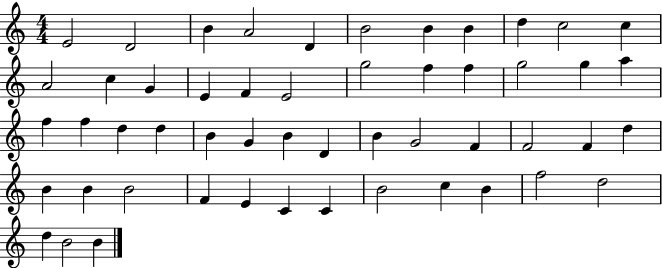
{
  \clef treble
  \numericTimeSignature
  \time 4/4
  \key c \major
  e'2 d'2 | b'4 a'2 d'4 | b'2 b'4 b'4 | d''4 c''2 c''4 | \break a'2 c''4 g'4 | e'4 f'4 e'2 | g''2 f''4 f''4 | g''2 g''4 a''4 | \break f''4 f''4 d''4 d''4 | b'4 g'4 b'4 d'4 | b'4 g'2 f'4 | f'2 f'4 d''4 | \break b'4 b'4 b'2 | f'4 e'4 c'4 c'4 | b'2 c''4 b'4 | f''2 d''2 | \break d''4 b'2 b'4 | \bar "|."
}